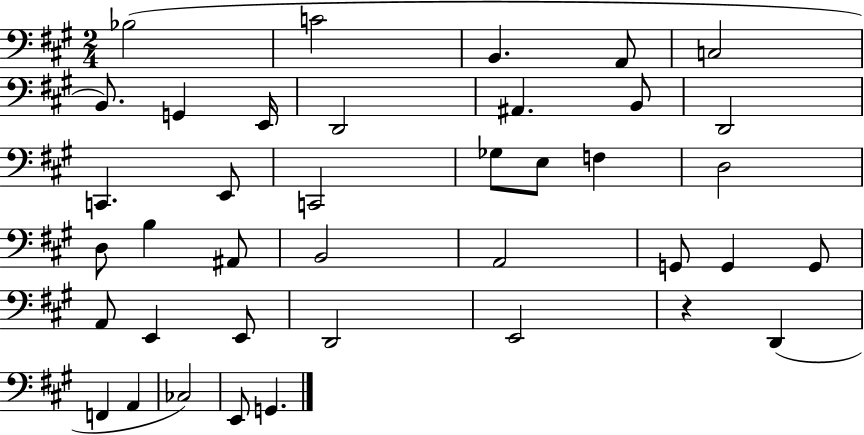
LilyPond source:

{
  \clef bass
  \numericTimeSignature
  \time 2/4
  \key a \major
  bes2( | c'2 | b,4. a,8 | c2 | \break b,8.) g,4 e,16 | d,2 | ais,4. b,8 | d,2 | \break c,4. e,8 | c,2 | ges8 e8 f4 | d2 | \break d8 b4 ais,8 | b,2 | a,2 | g,8 g,4 g,8 | \break a,8 e,4 e,8 | d,2 | e,2 | r4 d,4( | \break f,4 a,4 | ces2) | e,8 g,4. | \bar "|."
}